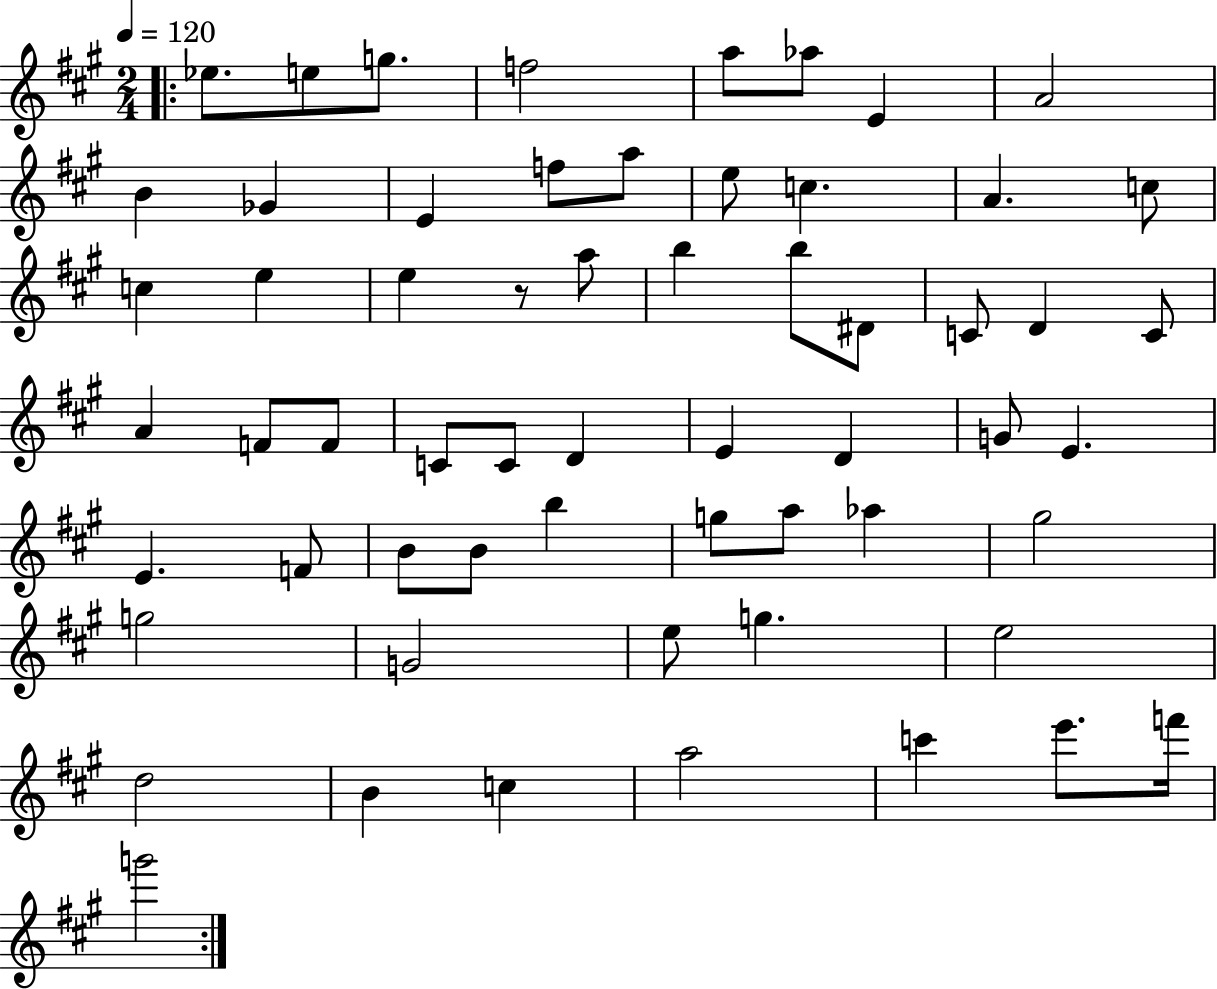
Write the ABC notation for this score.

X:1
T:
M:2/4
L:1/8
Q:1/4=120
K:A
|: _e3/2 =e =g3/2 | =f4 | a _a E2 | A4 |
B2 _G2 | E2 =f a | e =c3 | A3 =c |
=c2 e2 | e2 z a | b2 b ^D | =C D2 =C |
A2 =F =F | =C =C D2 | E2 D2 | =G E3 |
E3 =F | B B b2 | =g a _a2 | g4 |
=g4 | =G4 | e =g3 | e4 |
d4 | B2 =c2 | a4 | =c'2 e'3/2 =f'/2 |
=g'4 :|